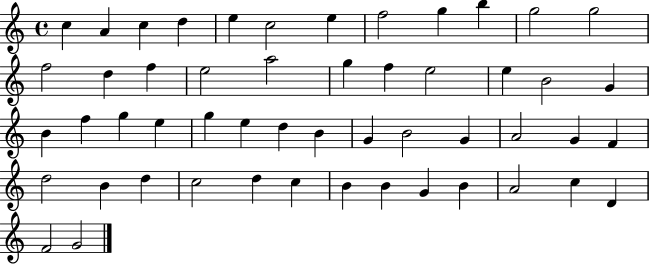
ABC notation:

X:1
T:
M:C
L:1/8
K:C
c2 A2 c2 d2 | e2 c4 e2 | f4 g2 b2 | g4 g4 |
f4 d2 f2 | e4 a4 | g2 f2 e4 | e2 B4 G2 |
B2 f2 g2 e2 | g2 e2 d2 B2 | G2 B4 G2 | A4 G2 F2 |
d4 B2 d2 | c4 d2 c2 | B2 B2 G2 B2 | A4 c2 D2 |
F4 G4 |]